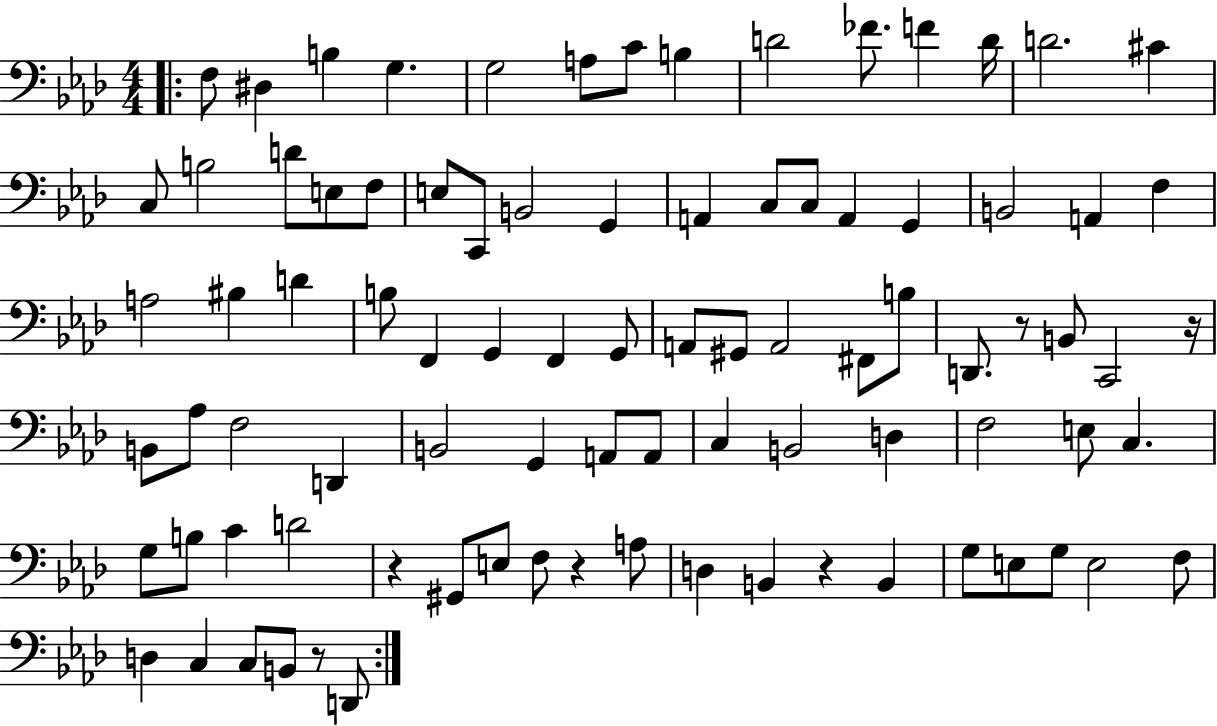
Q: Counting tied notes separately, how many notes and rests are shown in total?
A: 88